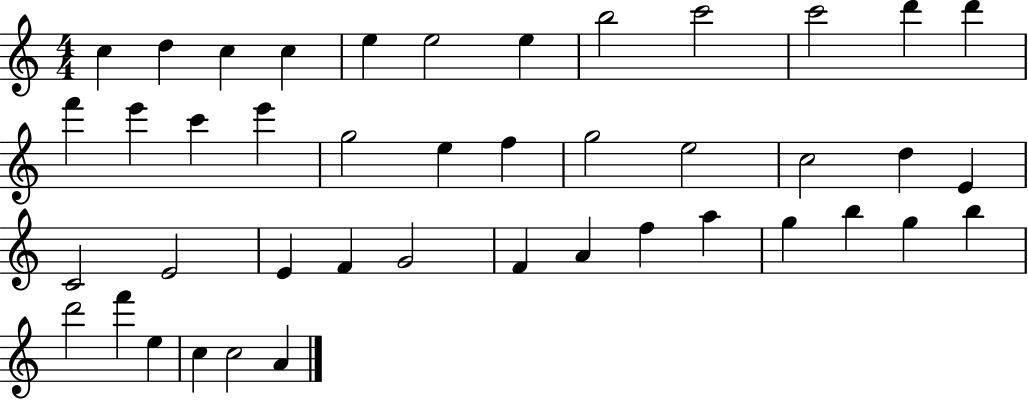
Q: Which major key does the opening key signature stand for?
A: C major